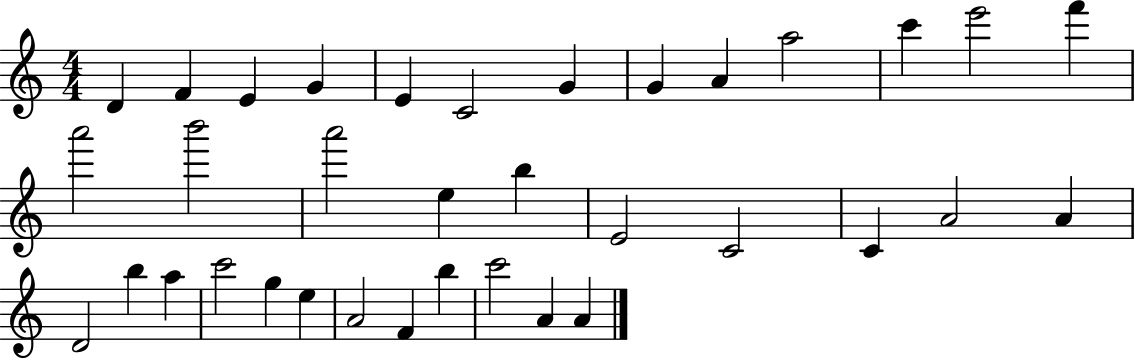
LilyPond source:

{
  \clef treble
  \numericTimeSignature
  \time 4/4
  \key c \major
  d'4 f'4 e'4 g'4 | e'4 c'2 g'4 | g'4 a'4 a''2 | c'''4 e'''2 f'''4 | \break a'''2 b'''2 | a'''2 e''4 b''4 | e'2 c'2 | c'4 a'2 a'4 | \break d'2 b''4 a''4 | c'''2 g''4 e''4 | a'2 f'4 b''4 | c'''2 a'4 a'4 | \break \bar "|."
}